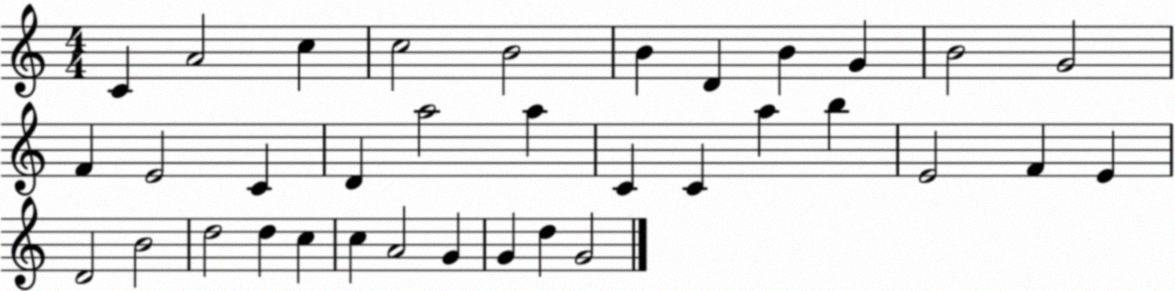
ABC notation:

X:1
T:
M:4/4
L:1/8
K:C
C2 A4 c2 | c4 B4 | B2 D2 B2 G2 | B4 G4 |
F2 E4 C2 | D2 a4 a2 | C2 C2 a2 b2 | E4 F2 E2 |
D4 B4 | d4 d2 c2 | c2 A4 G2 | G2 d2 G4 |]